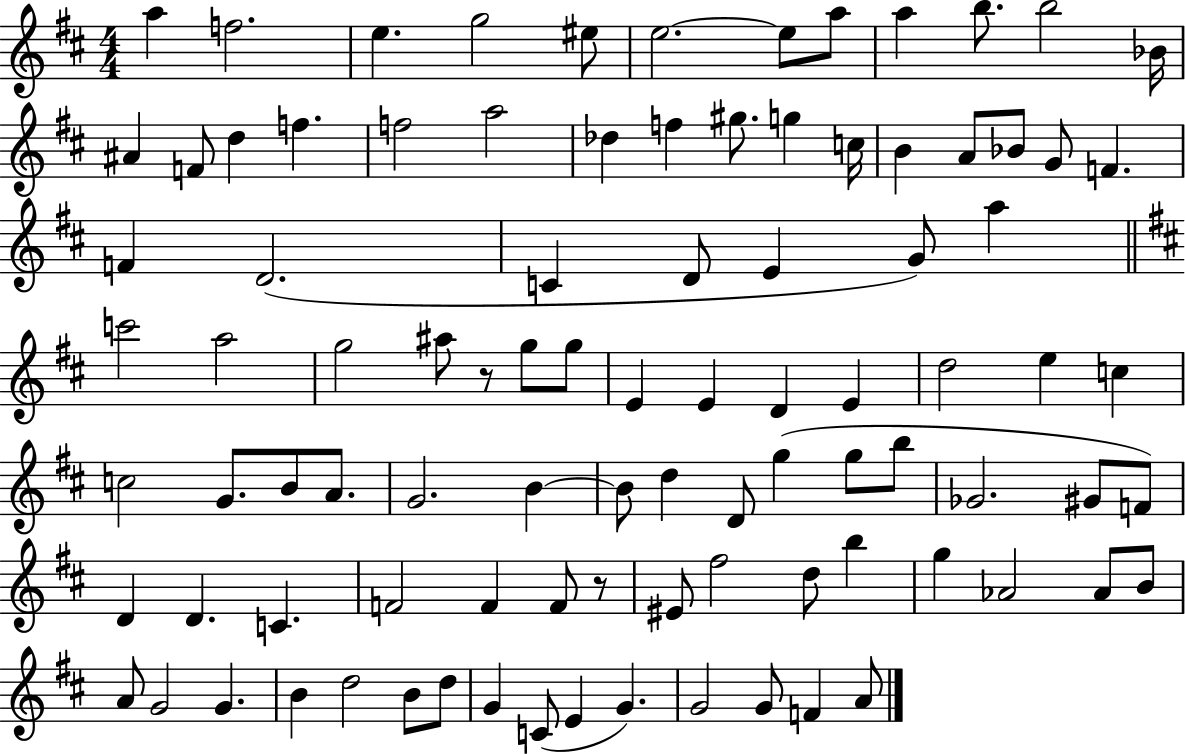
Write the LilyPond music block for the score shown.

{
  \clef treble
  \numericTimeSignature
  \time 4/4
  \key d \major
  a''4 f''2. | e''4. g''2 eis''8 | e''2.~ e''8 a''8 | a''4 b''8. b''2 bes'16 | \break ais'4 f'8 d''4 f''4. | f''2 a''2 | des''4 f''4 gis''8. g''4 c''16 | b'4 a'8 bes'8 g'8 f'4. | \break f'4 d'2.( | c'4 d'8 e'4 g'8) a''4 | \bar "||" \break \key d \major c'''2 a''2 | g''2 ais''8 r8 g''8 g''8 | e'4 e'4 d'4 e'4 | d''2 e''4 c''4 | \break c''2 g'8. b'8 a'8. | g'2. b'4~ | b'8 d''4 d'8 g''4( g''8 b''8 | ges'2. gis'8 f'8) | \break d'4 d'4. c'4. | f'2 f'4 f'8 r8 | eis'8 fis''2 d''8 b''4 | g''4 aes'2 aes'8 b'8 | \break a'8 g'2 g'4. | b'4 d''2 b'8 d''8 | g'4 c'8( e'4 g'4.) | g'2 g'8 f'4 a'8 | \break \bar "|."
}